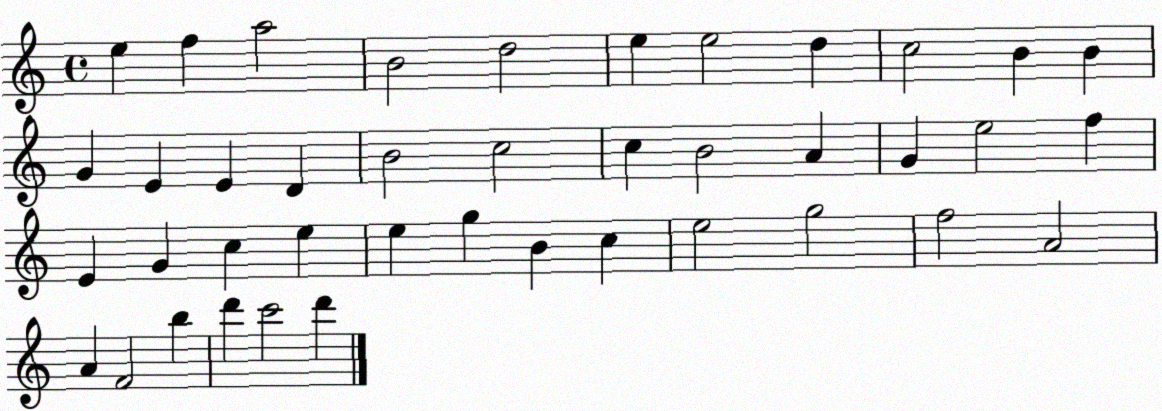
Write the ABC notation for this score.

X:1
T:
M:C
L:1/8
K:C
e2 f2 a4 | B4 d4 | e2 e4 d2 | c4 B2 B2 |
G2 E2 E2 D2 | B4 c4 | c2 B4 A2 | G2 e4 f2 |
E2 G2 c2 e2 | e2 g2 B2 c2 | e4 g4 | f4 A4 |
A2 F4 b2 | d'2 c'4 d'2 |]